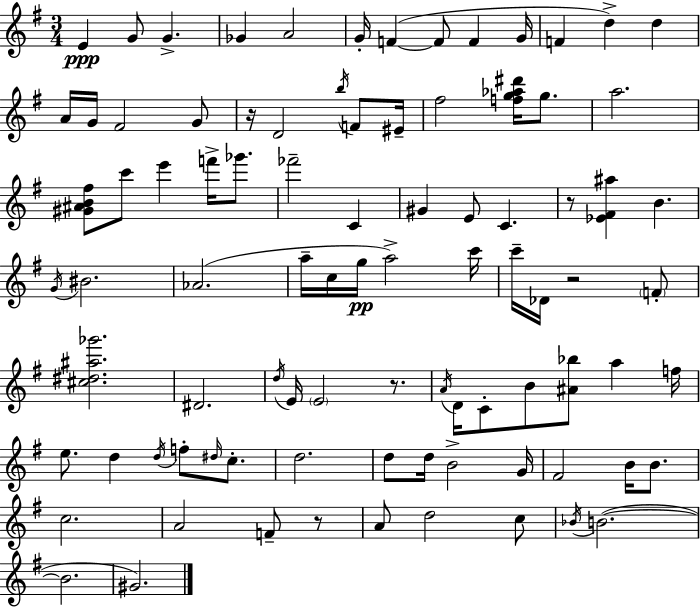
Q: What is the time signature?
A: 3/4